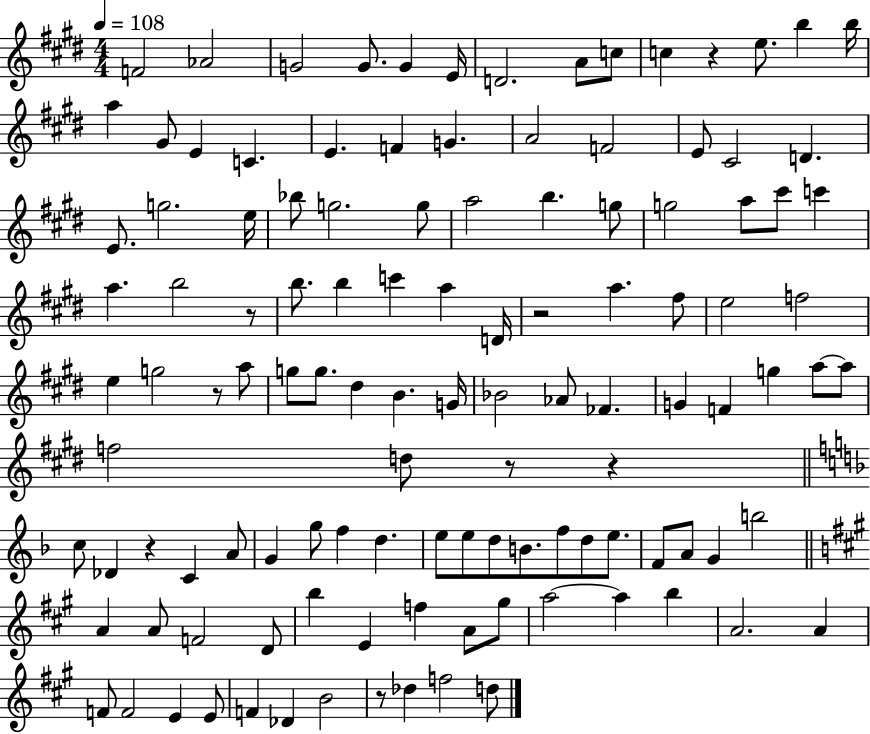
X:1
T:
M:4/4
L:1/8
Q:1/4=108
K:E
=F4 _A4 | =G4 =G3/2 =G2 E/2 | =D6 A =c | =c2 z2 e3/2 b2 b/2 |
a2 G E2 =C3 | E3 =F2 =G3 | A4 =F4 | E C4 =D3 |
E3/2 =g6 e/2 | _b =g6 =g | a4 b3 =g | =g4 a c' =c'2 |
a3 b4 z | b3/2 b2 =c'2 a2 =D/2 | z4 a3 f | e4 =f4 |
e2 =g4 z a | =g =g3/2 d2 B3 =G/2 | _B4 _A _F3 | =G2 =F2 =g2 a- a |
=f4 =d z z2 ||
K:F
c _D2 z2 C2 A | G2 g f2 d3 | e e d =B3/2 f d e3/2 | F A G2 =b4 ||
K:A
A2 A =F4 D | b2 E2 =f2 A g | a4- a2 b2 | A6 A2 |
=F =F4 E2 E | =F2 _D2 B4 | z _d2 =f4 =d |]